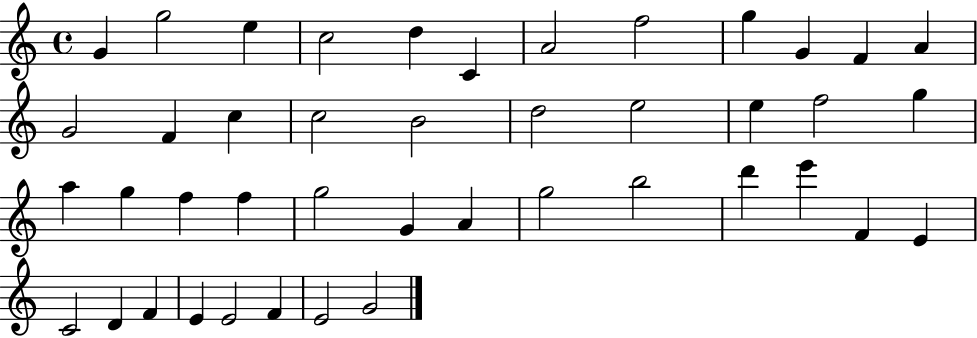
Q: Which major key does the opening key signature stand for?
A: C major